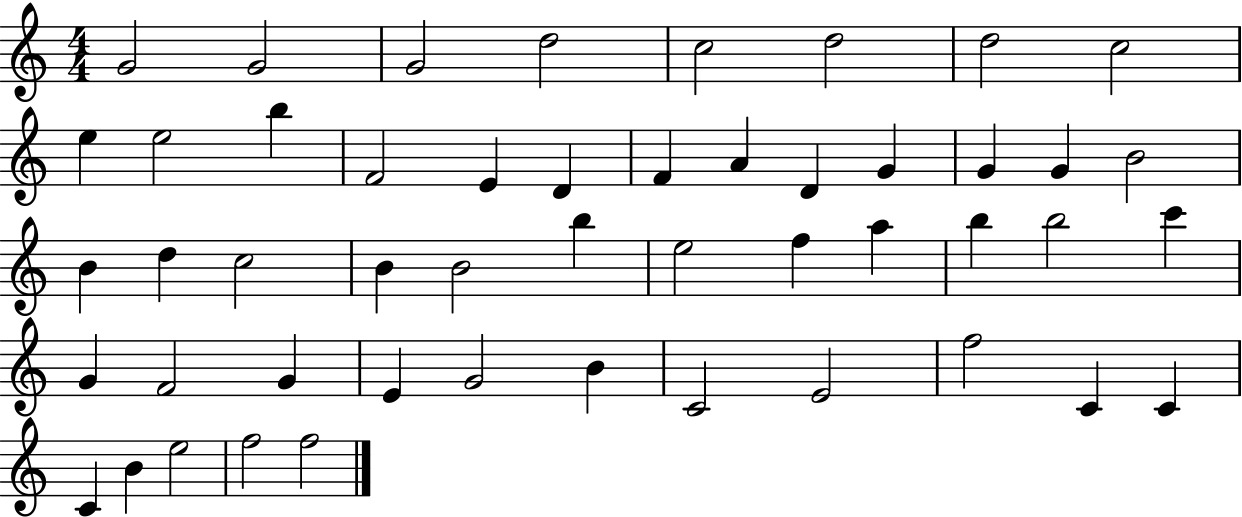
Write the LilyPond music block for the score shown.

{
  \clef treble
  \numericTimeSignature
  \time 4/4
  \key c \major
  g'2 g'2 | g'2 d''2 | c''2 d''2 | d''2 c''2 | \break e''4 e''2 b''4 | f'2 e'4 d'4 | f'4 a'4 d'4 g'4 | g'4 g'4 b'2 | \break b'4 d''4 c''2 | b'4 b'2 b''4 | e''2 f''4 a''4 | b''4 b''2 c'''4 | \break g'4 f'2 g'4 | e'4 g'2 b'4 | c'2 e'2 | f''2 c'4 c'4 | \break c'4 b'4 e''2 | f''2 f''2 | \bar "|."
}